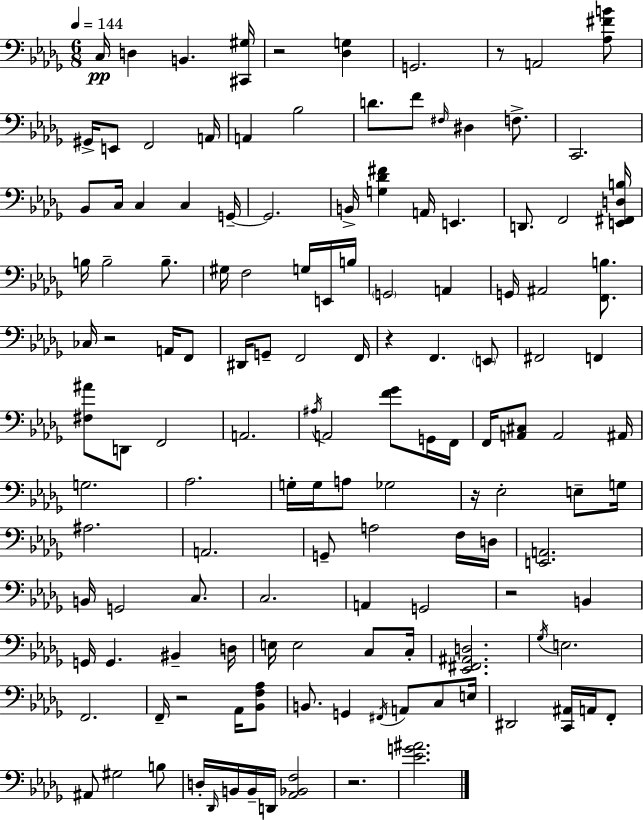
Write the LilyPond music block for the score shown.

{
  \clef bass
  \numericTimeSignature
  \time 6/8
  \key bes \minor
  \tempo 4 = 144
  c16\pp d4 b,4. <cis, gis>16 | r2 <des g>4 | g,2. | r8 a,2 <aes fis' b'>8 | \break gis,16-> e,8 f,2 a,16 | a,4 bes2 | d'8. f'8 \grace { fis16 } dis4 f8.-> | c,2. | \break bes,8 c16 c4 c4 g,16--~ | g,2. | b,16-> <g des' fis'>4 a,16 e,4. | d,8. f,2 <e, fis, d b>16 | \break b16 b2-- b8.-- | gis16 f2 g16 e,16 b16 | \parenthesize g,2 a,4 | g,16 ais,2 <f, b>8. | \break ces16 r2 a,16 f,8 | dis,16 g,8-- f,2 f,16 | r4 f,4. \parenthesize e,8 | fis,2 f,4 | \break <fis ais'>8 d,8 f,2 | a,2. | \acciaccatura { ais16 } a,2 <f' ges'>8 g,16 f,16 | f,16 <a, cis>8 a,2 ais,16 | \break g2. | aes2. | g16-. g16 a8 ges2 | r16 ees2-. e8-- g16 | \break ais2. | a,2. | g,8-- a2 f16 d16 | <e, a,>2. | \break b,16 g,2 c8. | c2. | a,4 g,2 | r2 b,4 | \break g,16 g,4. bis,4-- d16 | e16 e2 c8 c16-. | <ees, fis, ais, d>2. | \acciaccatura { ges16 } e2. | \break f,2. | f,16-- r2 aes,16 <bes, f aes>8 | b,8. g,4 \acciaccatura { fis,16 } a,8 c8 e16 | dis,2 <c, ais,>16 a,16 f,8-. | \break ais,8 gis2 b8 | d16-. \grace { des,16 } b,16 b,16-- d,16 <aes, bes, f>2 | r2. | <ees' g' ais'>2. | \break \bar "|."
}